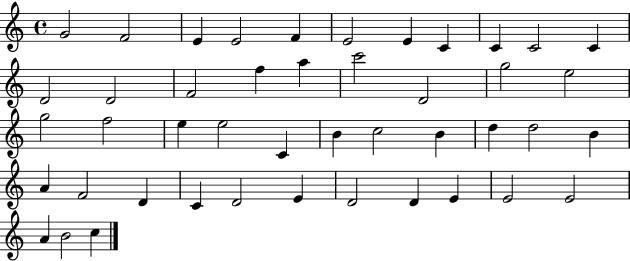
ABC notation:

X:1
T:
M:C
L:1/8
K:C
G4 F4 | E2 E4 F2 | E4 E2 C2 | C2 C4 C2 |
D4 D4 | F4 f2 a2 | c'4 D4 | g4 e4 |
g4 f4 | e2 e4 C2 | B2 c4 B2 | d2 d4 B2 |
A2 F4 D2 | C2 D4 E2 | D4 D2 E2 | E4 E4 |
A2 B4 c2 |]